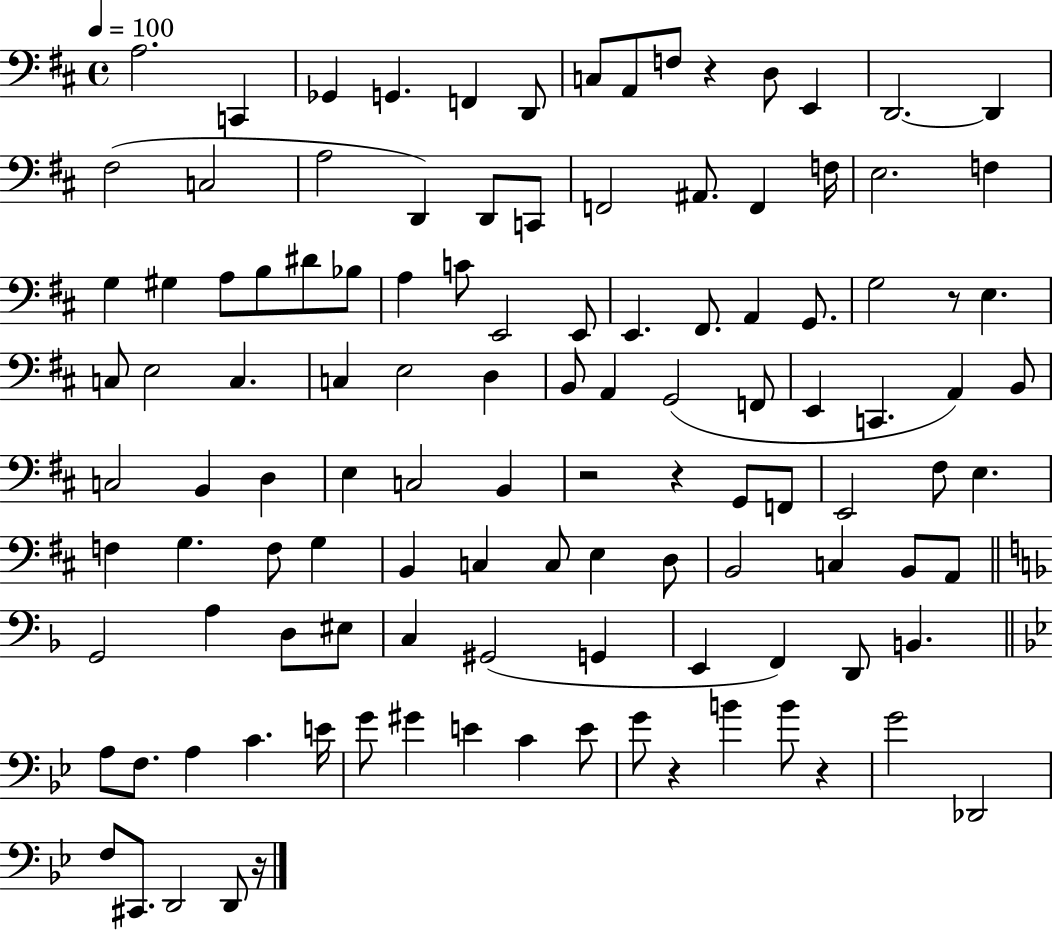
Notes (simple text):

A3/h. C2/q Gb2/q G2/q. F2/q D2/e C3/e A2/e F3/e R/q D3/e E2/q D2/h. D2/q F#3/h C3/h A3/h D2/q D2/e C2/e F2/h A#2/e. F2/q F3/s E3/h. F3/q G3/q G#3/q A3/e B3/e D#4/e Bb3/e A3/q C4/e E2/h E2/e E2/q. F#2/e. A2/q G2/e. G3/h R/e E3/q. C3/e E3/h C3/q. C3/q E3/h D3/q B2/e A2/q G2/h F2/e E2/q C2/q. A2/q B2/e C3/h B2/q D3/q E3/q C3/h B2/q R/h R/q G2/e F2/e E2/h F#3/e E3/q. F3/q G3/q. F3/e G3/q B2/q C3/q C3/e E3/q D3/e B2/h C3/q B2/e A2/e G2/h A3/q D3/e E#3/e C3/q G#2/h G2/q E2/q F2/q D2/e B2/q. A3/e F3/e. A3/q C4/q. E4/s G4/e G#4/q E4/q C4/q E4/e G4/e R/q B4/q B4/e R/q G4/h Db2/h F3/e C#2/e. D2/h D2/e R/s